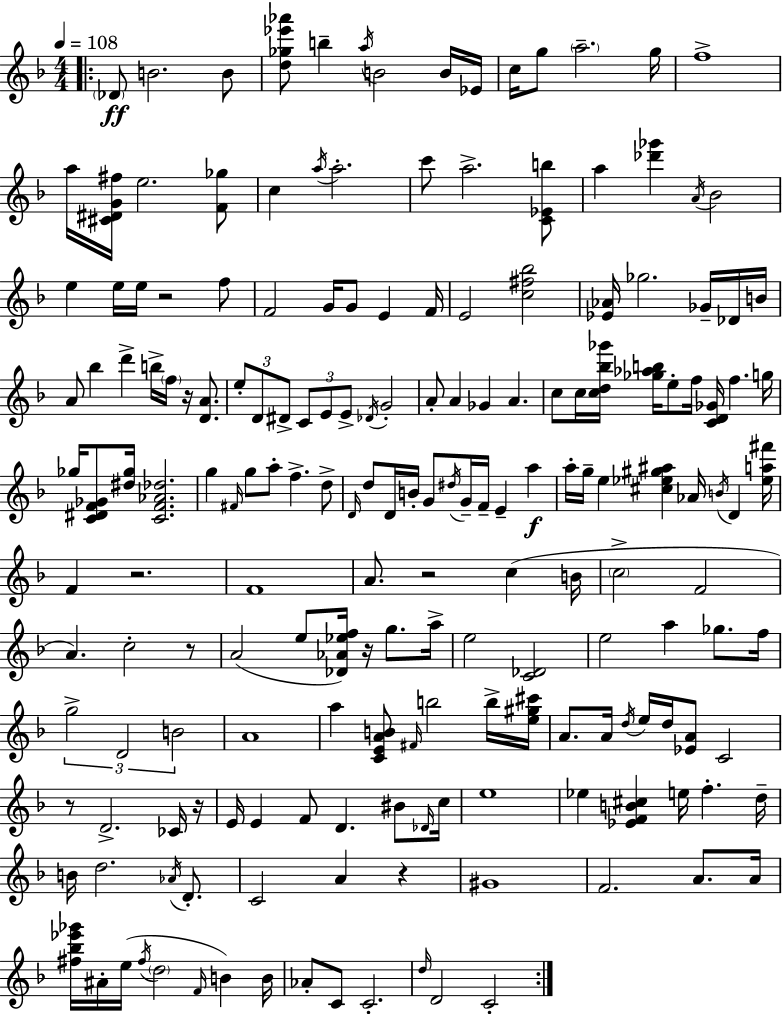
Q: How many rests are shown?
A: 9